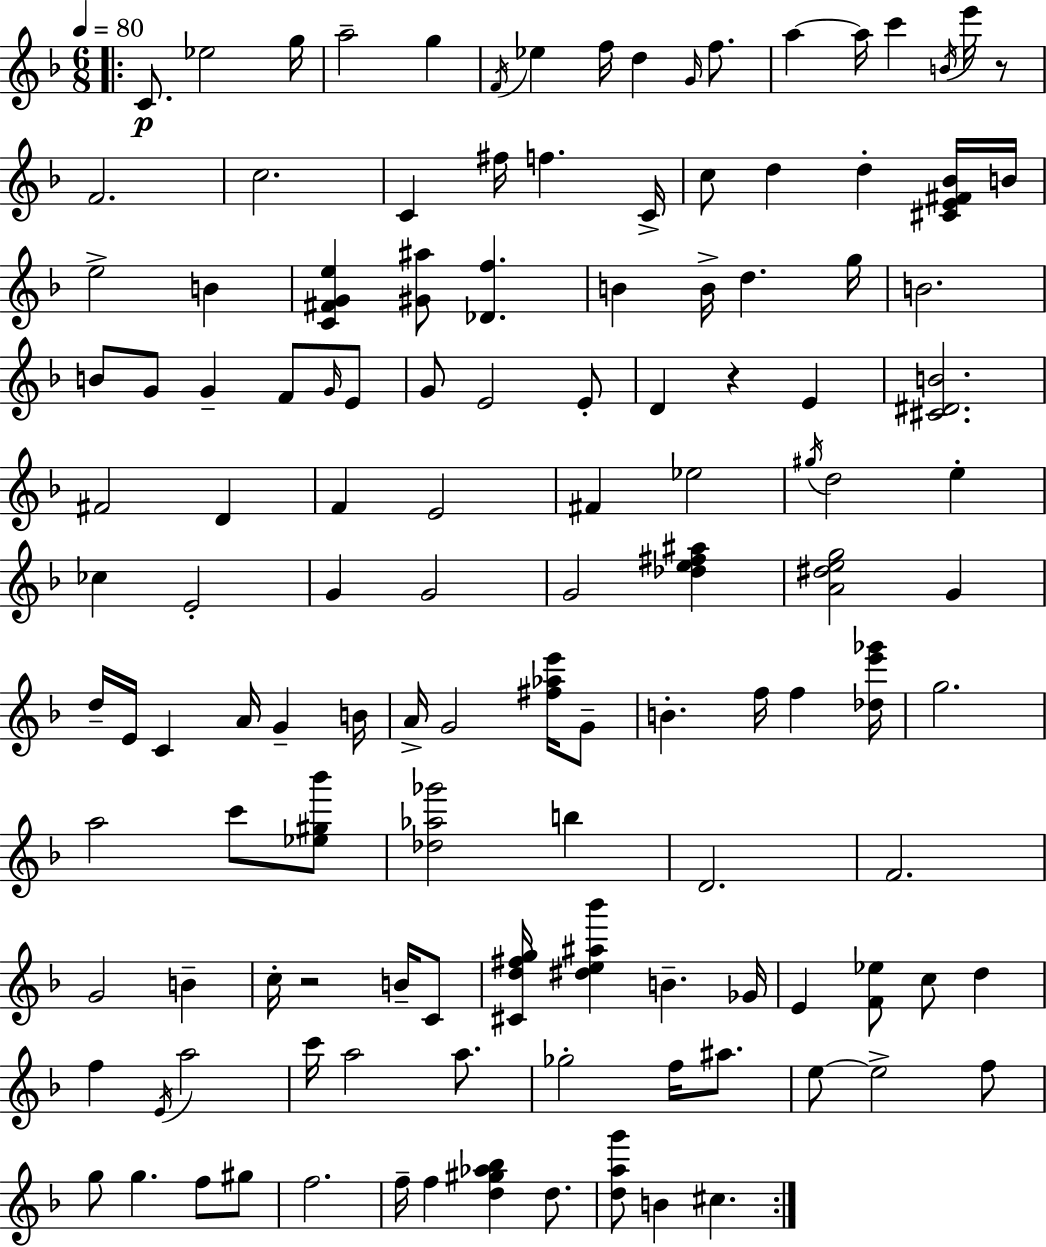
C4/e. Eb5/h G5/s A5/h G5/q {F4/s} Eb5/q F5/s D5/q {G4/s} F5/e. A5/q A5/s C6/q {B4/s} E6/s R/e F4/h. C5/h. C4/q F#5/s F5/q. C4/s C5/e D5/q D5/q [C#4,E4,F#4,Bb4]/s B4/s E5/h B4/q [C4,F#4,G4,E5]/q [G#4,A#5]/e [Db4,F5]/q. B4/q B4/s D5/q. G5/s B4/h. B4/e G4/e G4/q F4/e {G4/s} E4/e G4/e E4/h E4/e D4/q R/q E4/q [C#4,D#4,B4]/h. F#4/h D4/q F4/q E4/h F#4/q Eb5/h {G#5/s} D5/h E5/q Cb5/q E4/h G4/q G4/h G4/h [Db5,E5,F#5,A#5]/q [A4,D#5,E5,G5]/h G4/q D5/s E4/s C4/q A4/s G4/q B4/s A4/s G4/h [F#5,Ab5,E6]/s G4/e B4/q. F5/s F5/q [Db5,E6,Gb6]/s G5/h. A5/h C6/e [Eb5,G#5,Bb6]/e [Db5,Ab5,Gb6]/h B5/q D4/h. F4/h. G4/h B4/q C5/s R/h B4/s C4/e [C#4,D5,F#5,G5]/s [D#5,E5,A#5,Bb6]/q B4/q. Gb4/s E4/q [F4,Eb5]/e C5/e D5/q F5/q {E4/s} A5/h C6/s A5/h A5/e. Gb5/h F5/s A#5/e. E5/e E5/h F5/e G5/e G5/q. F5/e G#5/e F5/h. F5/s F5/q [D5,G#5,Ab5,Bb5]/q D5/e. [D5,A5,G6]/e B4/q C#5/q.